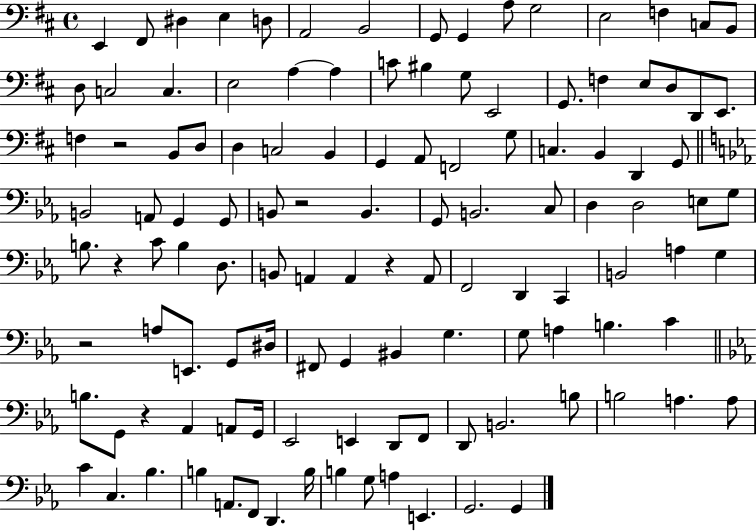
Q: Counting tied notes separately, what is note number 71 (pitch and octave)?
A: A3